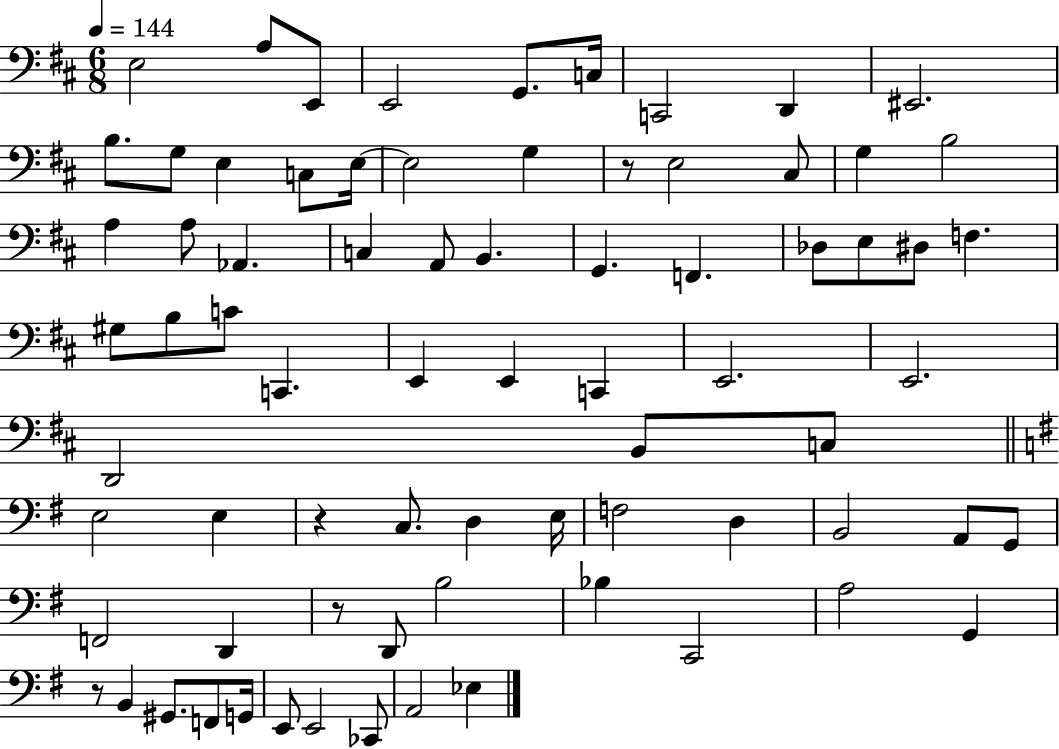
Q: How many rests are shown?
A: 4